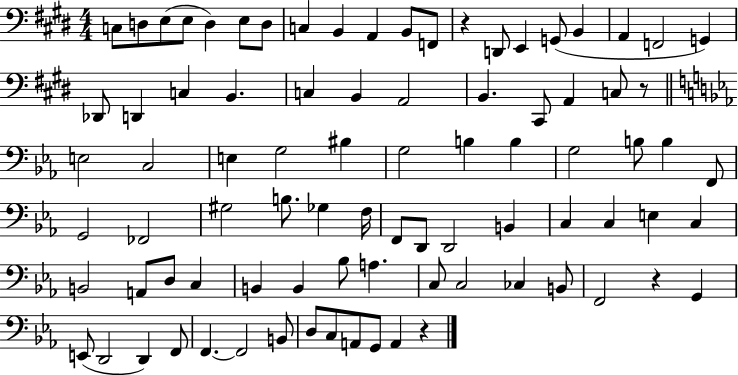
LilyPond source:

{
  \clef bass
  \numericTimeSignature
  \time 4/4
  \key e \major
  c8 d8 e8( e8 d4) e8 d8 | c4 b,4 a,4 b,8 f,8 | r4 d,8 e,4 g,8( b,4 | a,4 f,2 g,4) | \break des,8 d,4 c4 b,4. | c4 b,4 a,2 | b,4. cis,8 a,4 c8 r8 | \bar "||" \break \key c \minor e2 c2 | e4 g2 bis4 | g2 b4 b4 | g2 b8 b4 f,8 | \break g,2 fes,2 | gis2 b8. ges4 f16 | f,8 d,8 d,2 b,4 | c4 c4 e4 c4 | \break b,2 a,8 d8 c4 | b,4 b,4 bes8 a4. | c8 c2 ces4 b,8 | f,2 r4 g,4 | \break e,8( d,2 d,4) f,8 | f,4.~ f,2 b,8 | d8 c8 a,8 g,8 a,4 r4 | \bar "|."
}